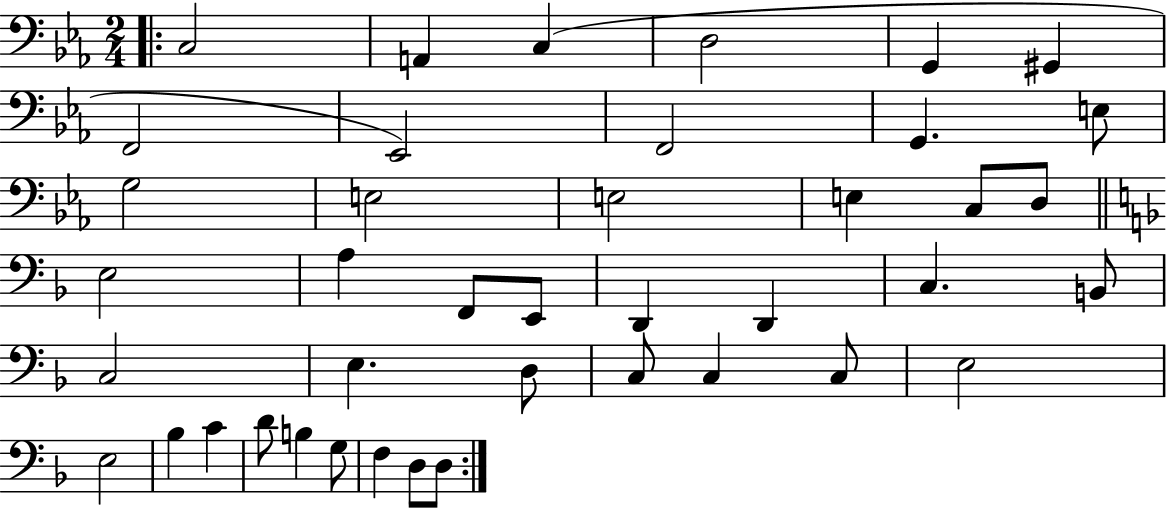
X:1
T:
M:2/4
L:1/8
K:Eb clef=bass
|: C,4 | =A,,2 (C,2 | D,4 | G,,2 ^G,,2 |
F,,4 | E,,4) | F,,4 | G,,3 =E, |
G,4 | =E,4 | =E,4 | =E,2 C, D, ||
K:F clef=bass
E,4 | A,2 F,, E,, | D,,2 D,,2 | C,3 =B,, |
C,4 | E,3 D, | C, C,2 C, | E,4 |
E,4 | B,2 C2 | D =B,2 G, | F,2 D, D, :|